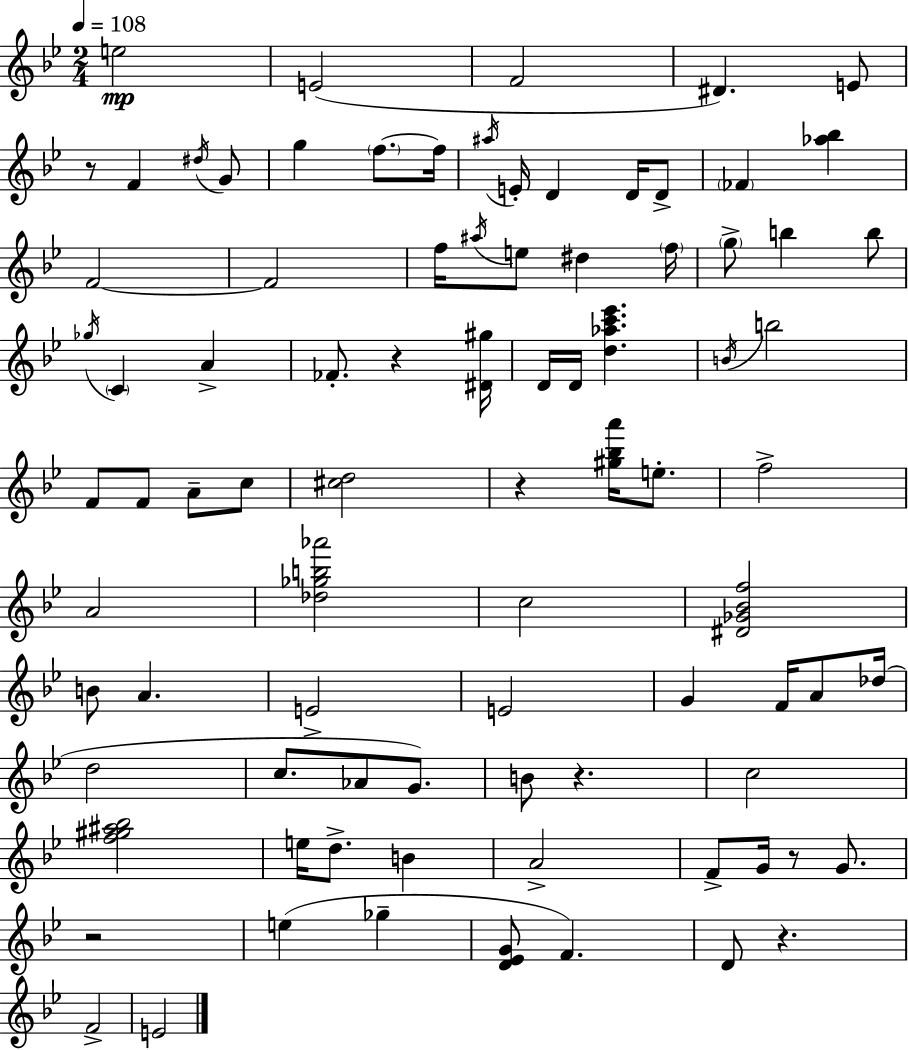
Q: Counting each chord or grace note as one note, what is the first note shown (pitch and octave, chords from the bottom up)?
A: E5